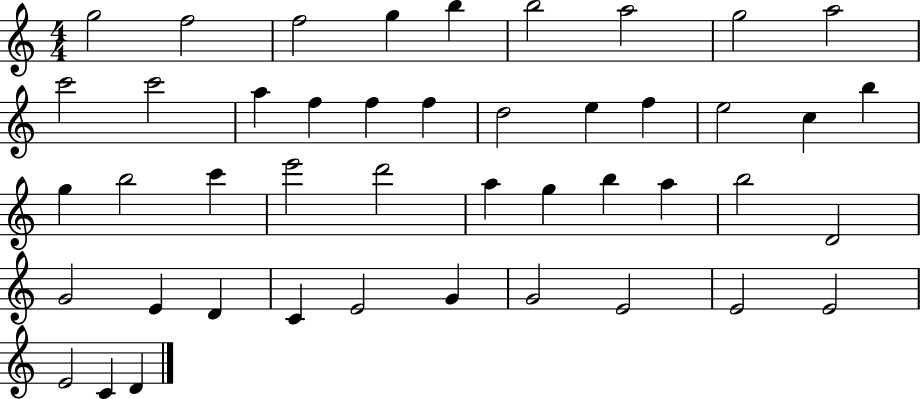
X:1
T:
M:4/4
L:1/8
K:C
g4 f4 | f4 g2 b2 | b4 a4 | g4 a4 |
c'4 c'4 | a2 f2 f2 f2 | d4 e2 f2 | e4 c2 b2 |
g2 b4 c'2 | e'4 d'4 | a2 g2 b2 a2 | b4 D4 |
G4 E2 D2 | C2 E4 G2 | G4 E4 | E4 E4 |
E4 C2 D2 |]